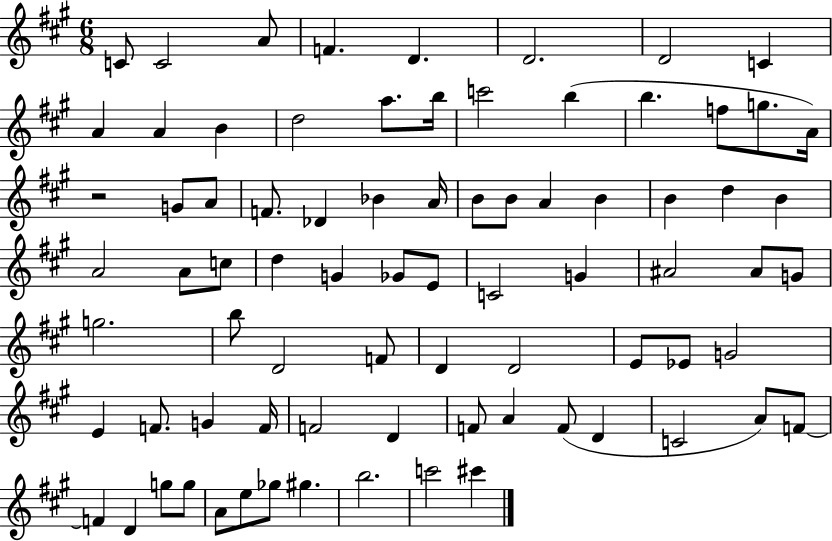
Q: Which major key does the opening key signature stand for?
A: A major